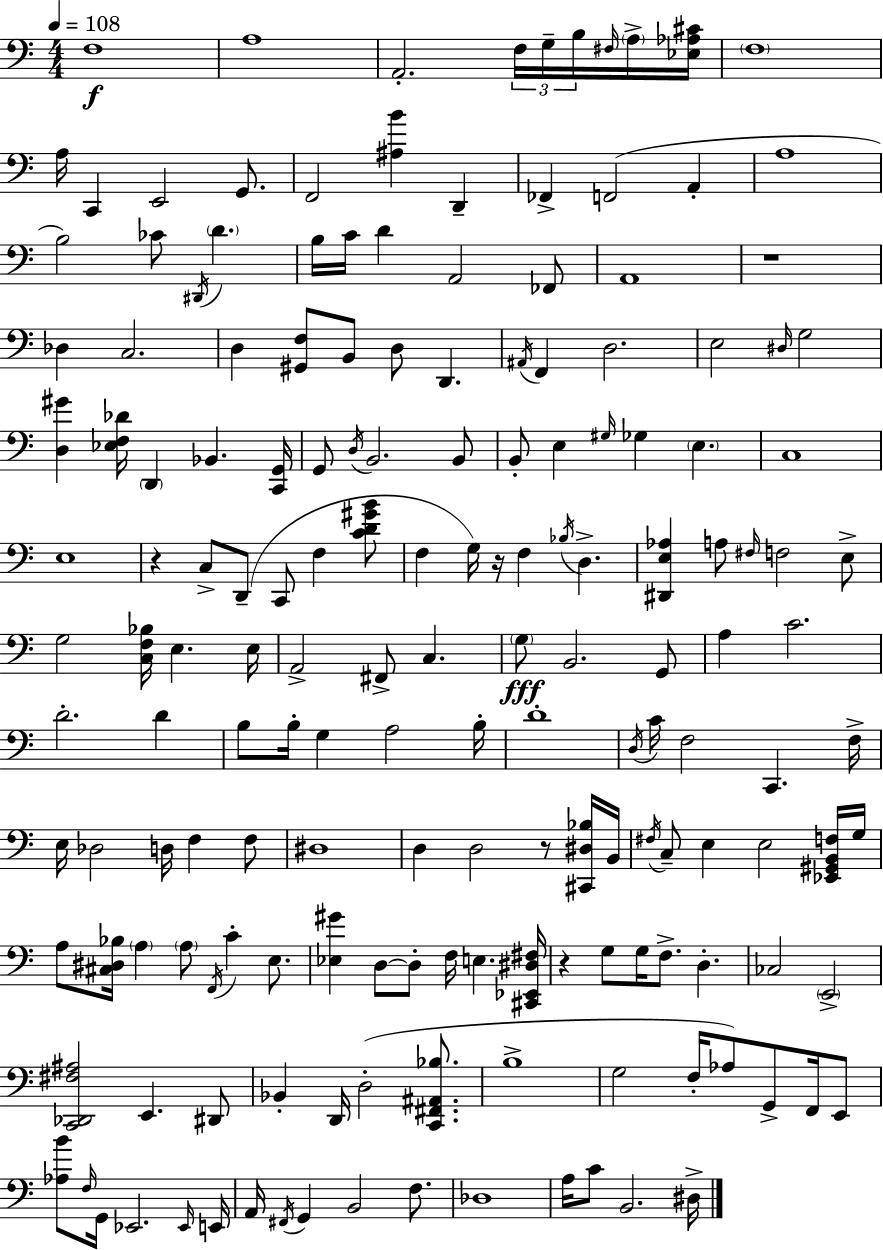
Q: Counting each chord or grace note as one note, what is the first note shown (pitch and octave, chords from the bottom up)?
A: F3